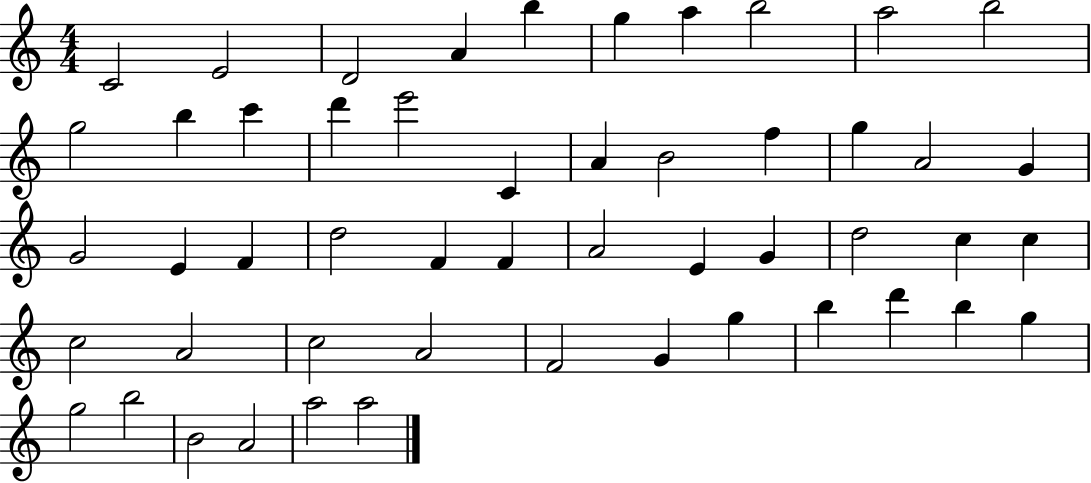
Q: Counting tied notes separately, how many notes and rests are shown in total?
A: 51